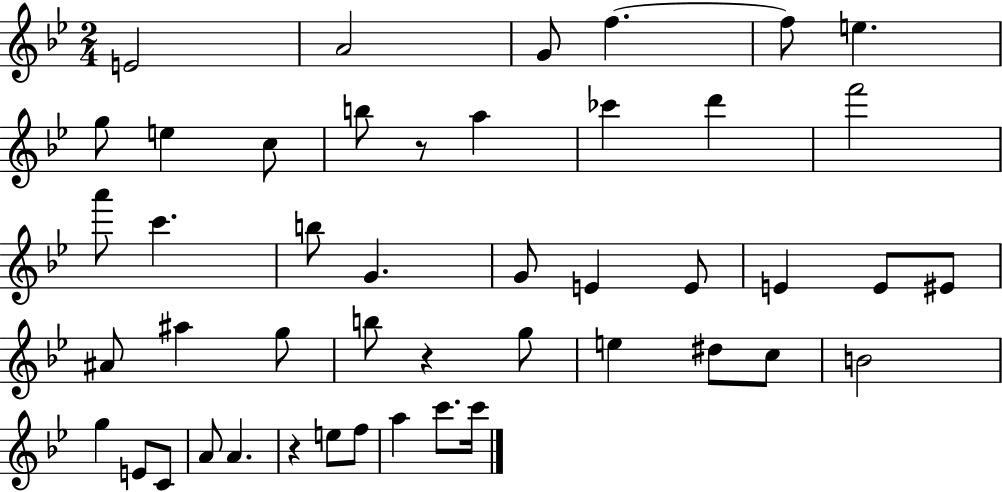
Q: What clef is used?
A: treble